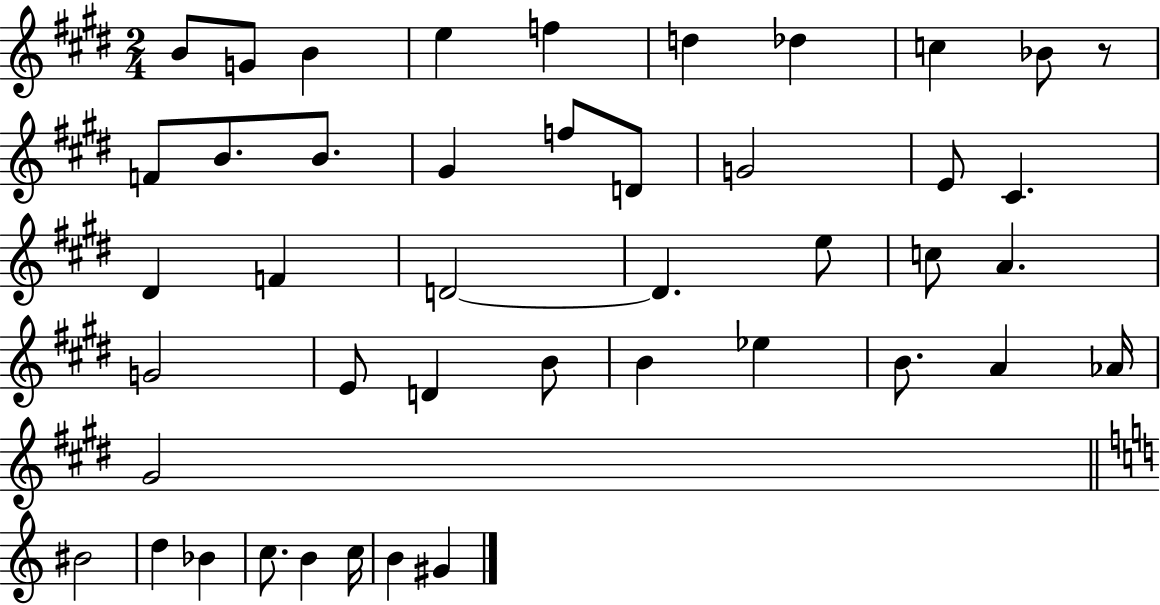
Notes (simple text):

B4/e G4/e B4/q E5/q F5/q D5/q Db5/q C5/q Bb4/e R/e F4/e B4/e. B4/e. G#4/q F5/e D4/e G4/h E4/e C#4/q. D#4/q F4/q D4/h D4/q. E5/e C5/e A4/q. G4/h E4/e D4/q B4/e B4/q Eb5/q B4/e. A4/q Ab4/s G#4/h B#4/h D5/q Bb4/q C5/e. B4/q C5/s B4/q G#4/q